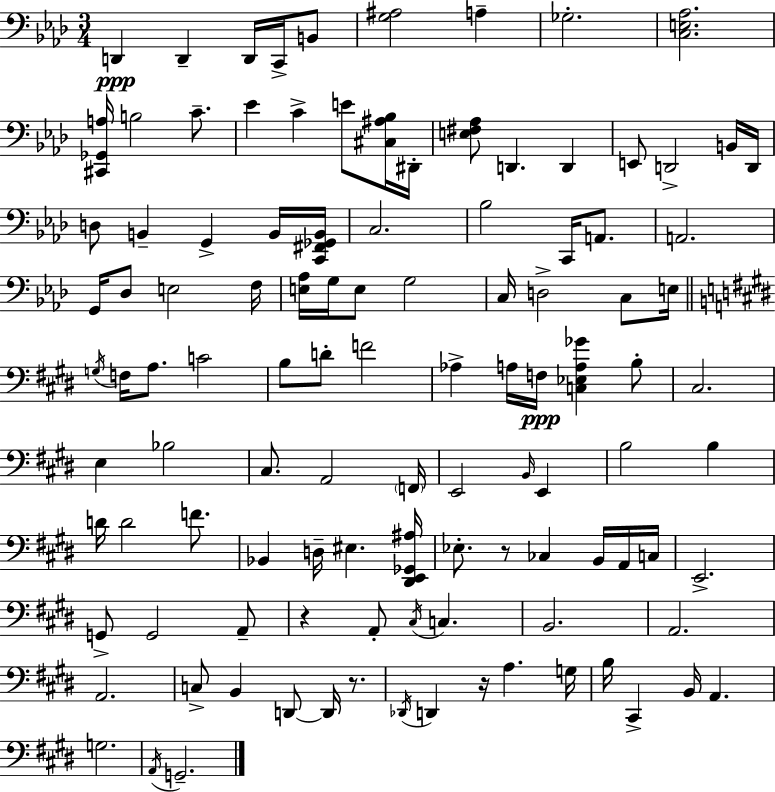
{
  \clef bass
  \numericTimeSignature
  \time 3/4
  \key aes \major
  d,4\ppp d,4-- d,16 c,16-> b,8 | <g ais>2 a4-- | ges2.-. | <c e aes>2. | \break <cis, ges, a>16 b2 c'8.-- | ees'4 c'4-> e'8 <cis ais bes>16 dis,16-. | <e fis aes>8 d,4. d,4 | e,8 d,2-> b,16 d,16 | \break d8 b,4-- g,4-> b,16 <c, fis, ges, b,>16 | c2. | bes2 c,16 a,8. | a,2. | \break g,16 des8 e2 f16 | <e aes>16 g16 e8 g2 | c16 d2-> c8 e16 | \bar "||" \break \key e \major \acciaccatura { g16 } f16 a8. c'2 | b8 d'8-. f'2 | aes4-> a16 f16\ppp <c ees a ges'>4 b8-. | cis2. | \break e4 bes2 | cis8. a,2 \parenthesize f,16 | e,2 \grace { b,16 } e,4 | b2 b4 | \break d'16 d'2 f'8. | bes,4 d16-- eis4. <dis, e, ges, ais>16 | ees8.-. r8 ces4 b,16 a,16 c16 | e,2.-> | \break g,8-> g,2 a,8-- | r4 a,8-. \acciaccatura { cis16 } c4. | b,2. | a,2. | \break a,2. | c8-> b,4 d,8~ d,16 r8. | \acciaccatura { des,16 } d,4 r16 a4. g16 | b16 cis,4-> b,16 a,4. | \break g2. | \acciaccatura { a,16 } g,2.-- | \bar "|."
}